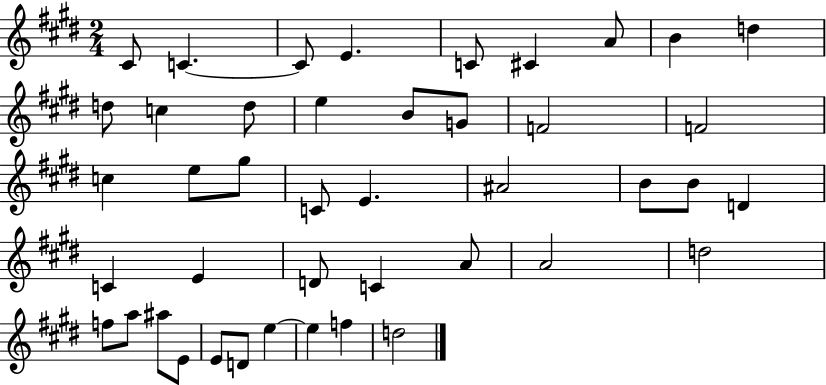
C#4/e C4/q. C4/e E4/q. C4/e C#4/q A4/e B4/q D5/q D5/e C5/q D5/e E5/q B4/e G4/e F4/h F4/h C5/q E5/e G#5/e C4/e E4/q. A#4/h B4/e B4/e D4/q C4/q E4/q D4/e C4/q A4/e A4/h D5/h F5/e A5/e A#5/e E4/e E4/e D4/e E5/q E5/q F5/q D5/h